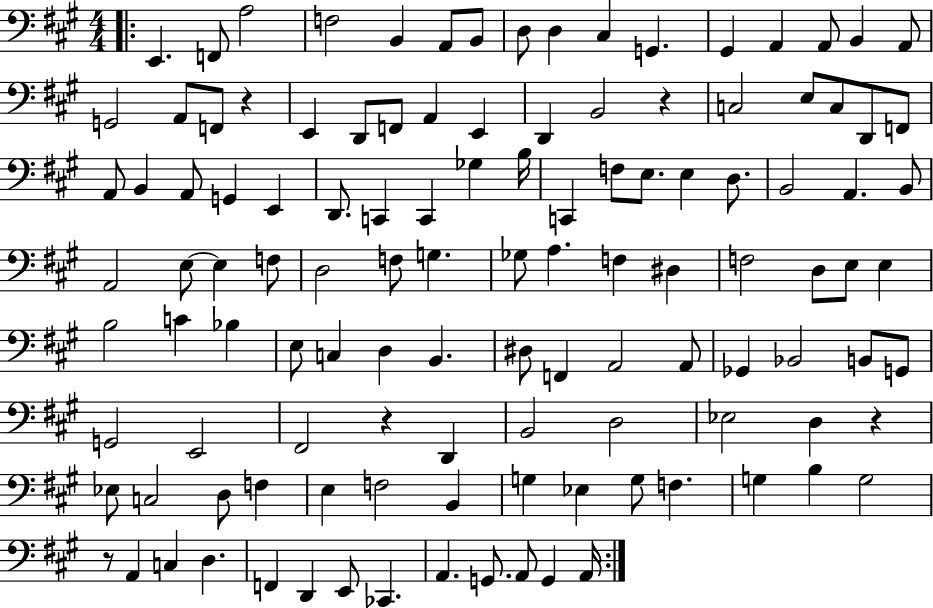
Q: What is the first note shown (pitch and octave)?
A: E2